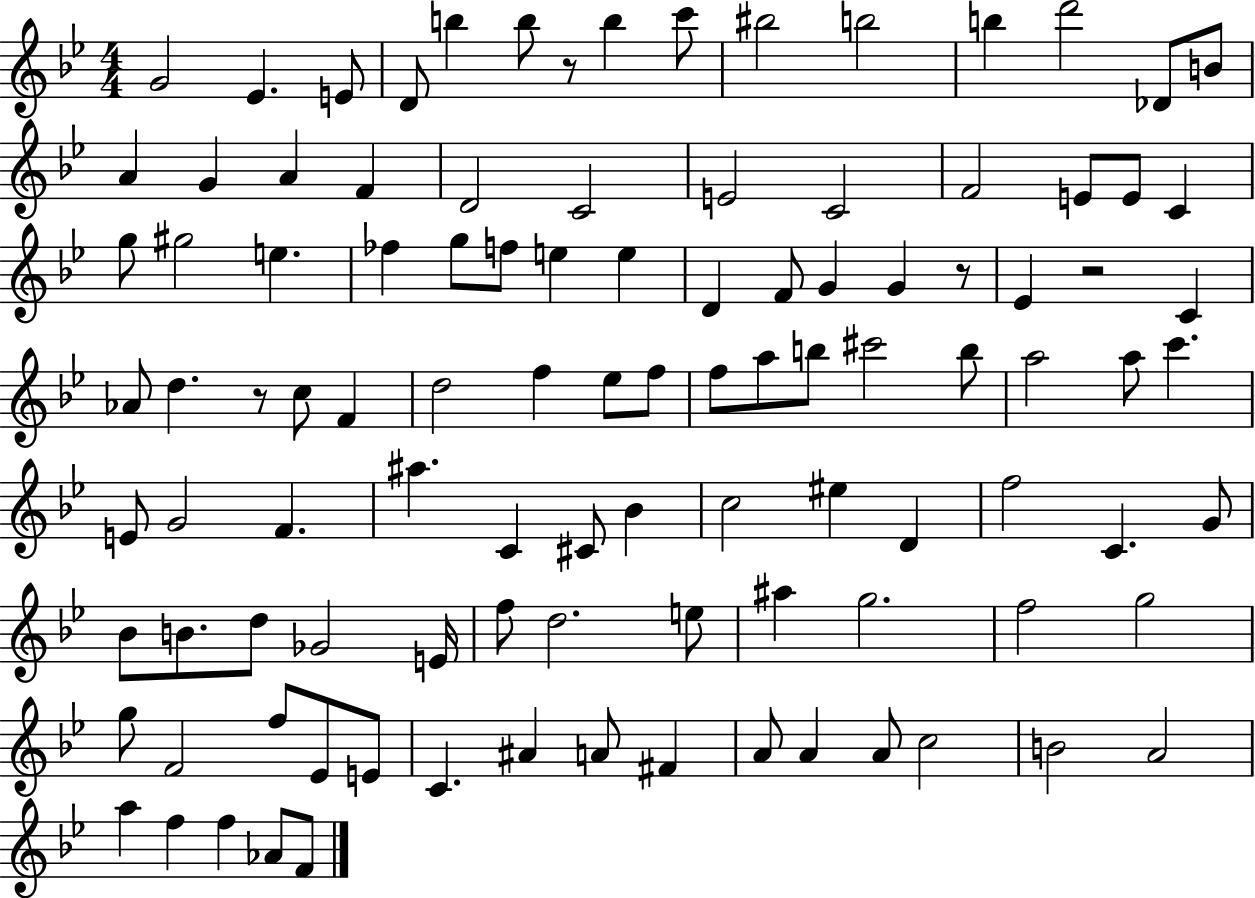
G4/h Eb4/q. E4/e D4/e B5/q B5/e R/e B5/q C6/e B#5/h B5/h B5/q D6/h Db4/e B4/e A4/q G4/q A4/q F4/q D4/h C4/h E4/h C4/h F4/h E4/e E4/e C4/q G5/e G#5/h E5/q. Fb5/q G5/e F5/e E5/q E5/q D4/q F4/e G4/q G4/q R/e Eb4/q R/h C4/q Ab4/e D5/q. R/e C5/e F4/q D5/h F5/q Eb5/e F5/e F5/e A5/e B5/e C#6/h B5/e A5/h A5/e C6/q. E4/e G4/h F4/q. A#5/q. C4/q C#4/e Bb4/q C5/h E#5/q D4/q F5/h C4/q. G4/e Bb4/e B4/e. D5/e Gb4/h E4/s F5/e D5/h. E5/e A#5/q G5/h. F5/h G5/h G5/e F4/h F5/e Eb4/e E4/e C4/q. A#4/q A4/e F#4/q A4/e A4/q A4/e C5/h B4/h A4/h A5/q F5/q F5/q Ab4/e F4/e